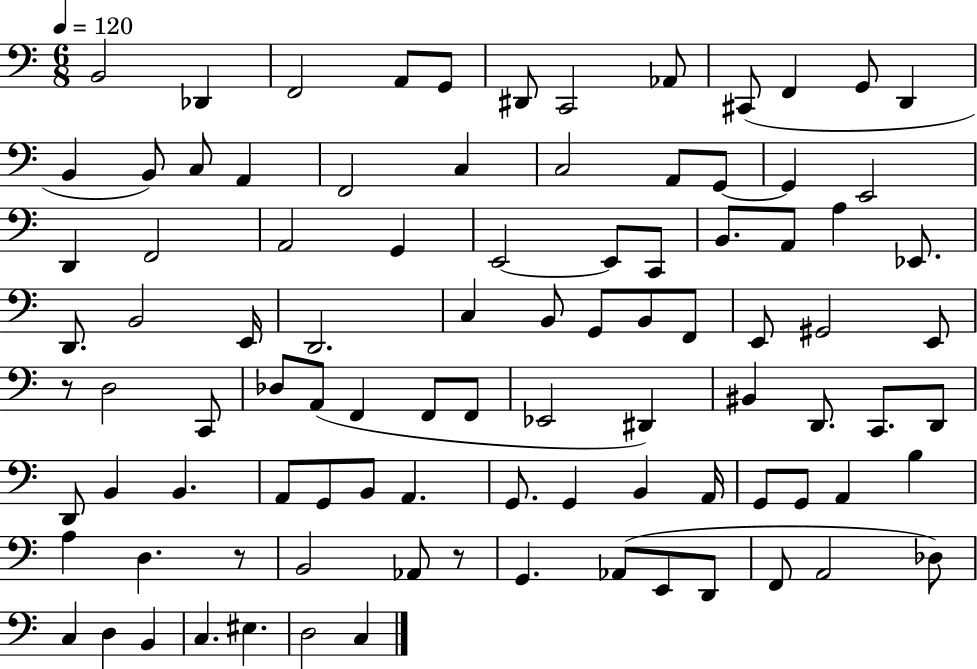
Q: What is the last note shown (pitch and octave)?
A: C3